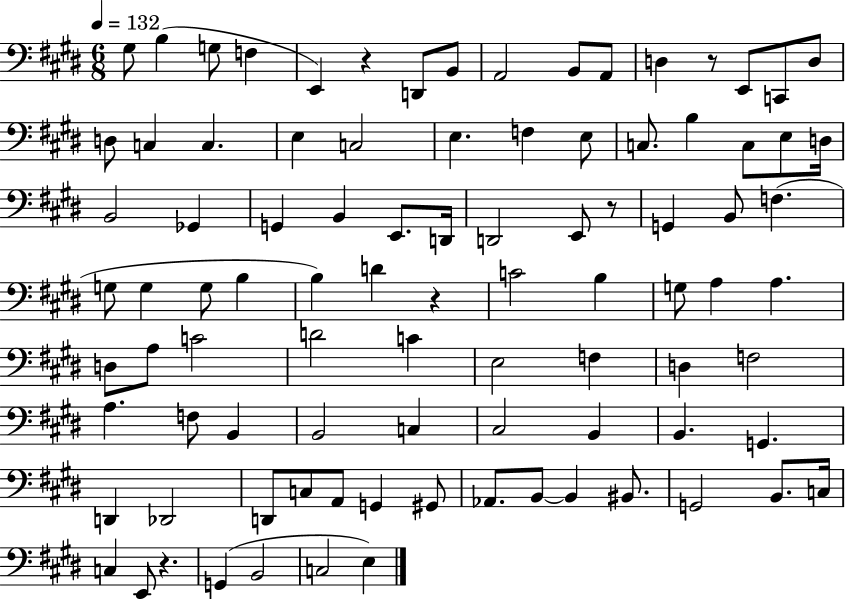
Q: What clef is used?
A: bass